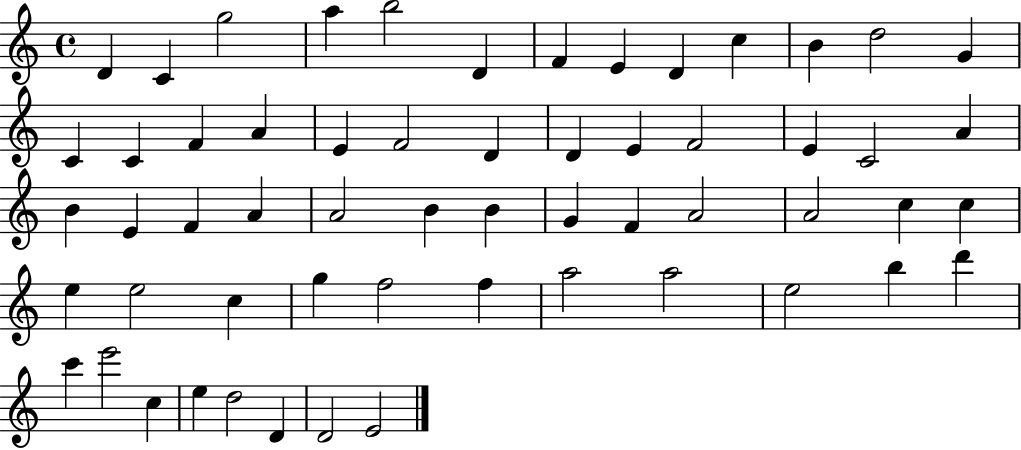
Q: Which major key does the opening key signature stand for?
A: C major